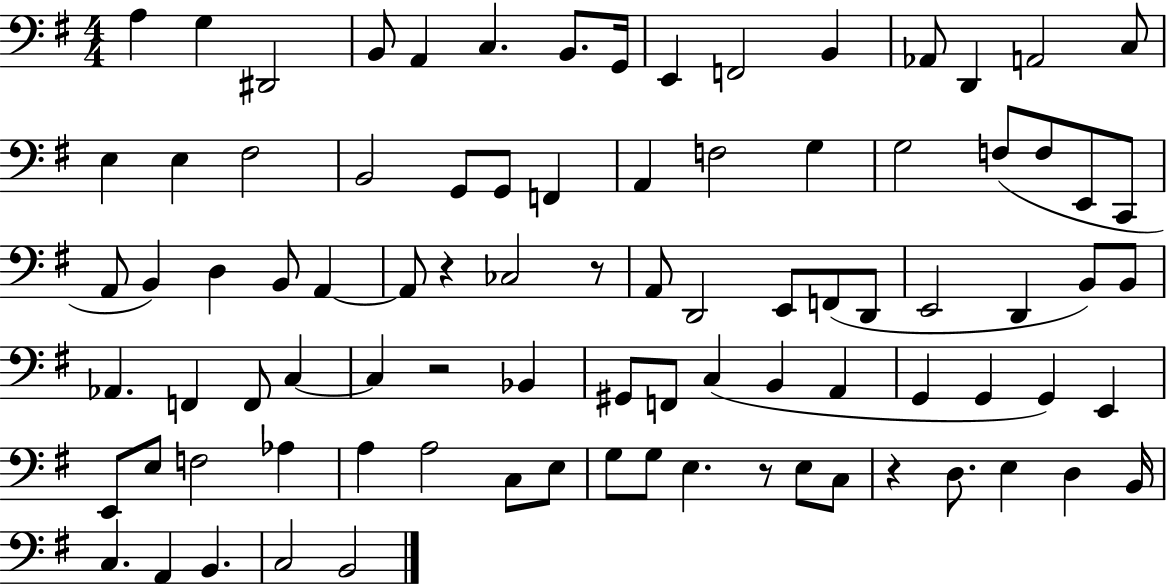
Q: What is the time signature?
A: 4/4